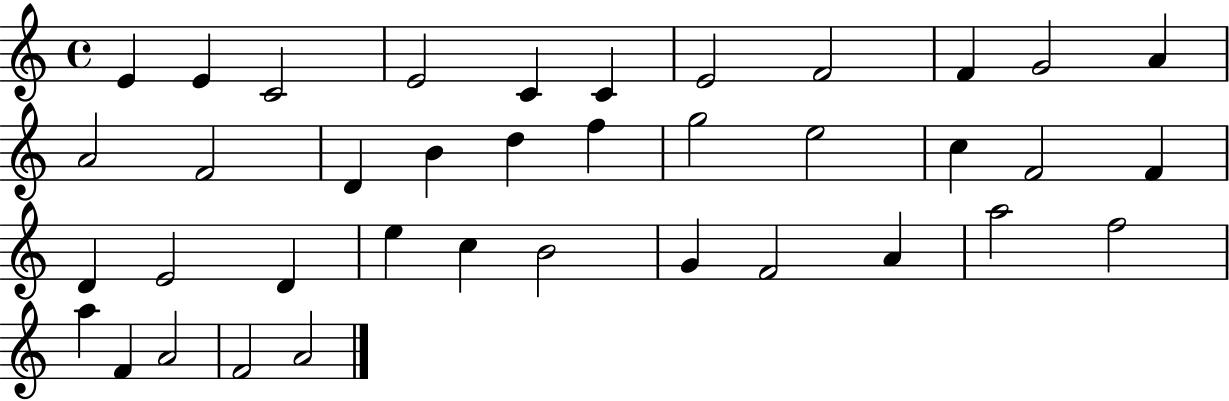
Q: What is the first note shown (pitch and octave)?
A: E4